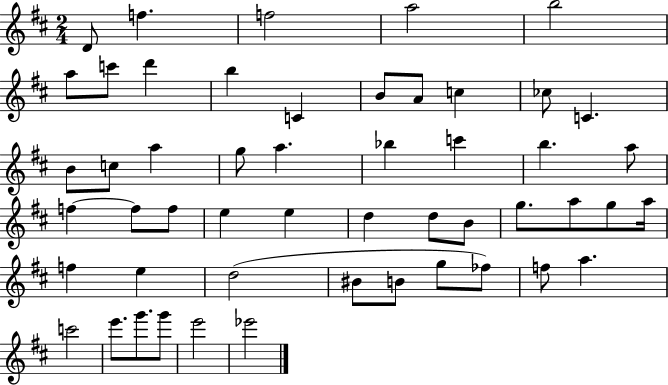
X:1
T:
M:2/4
L:1/8
K:D
D =f3 | =f4 | a4 | b4 |
a =c' d'2 | b2 =C2 | B A =c2 | _c =C3 |
B =c a2 | g a3 | _b2 =c'2 | b3 a |
=f2- =f =f | e2 e2 | d2 d B | g3/2 a g a/2 |
=f2 e2 | (d4 | ^B =B g _f) | =f a3 |
=c'4 | e'3/2 g'3/2 g' | e'4 | _e'4 |]